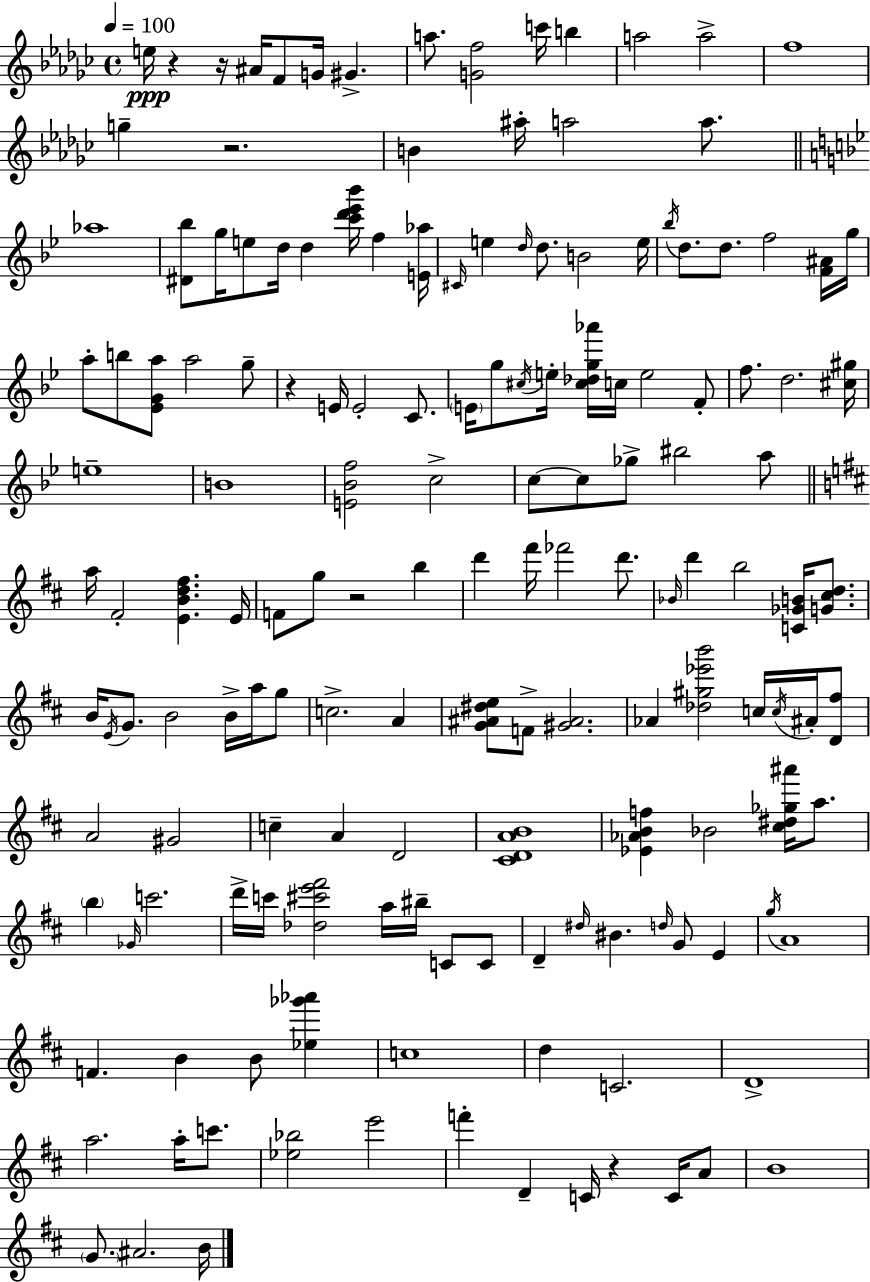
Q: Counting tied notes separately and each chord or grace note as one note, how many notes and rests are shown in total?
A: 156